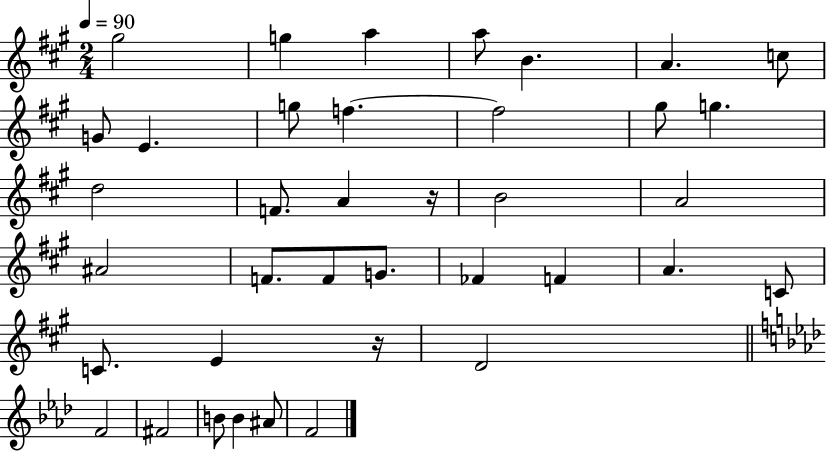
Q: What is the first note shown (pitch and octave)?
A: G#5